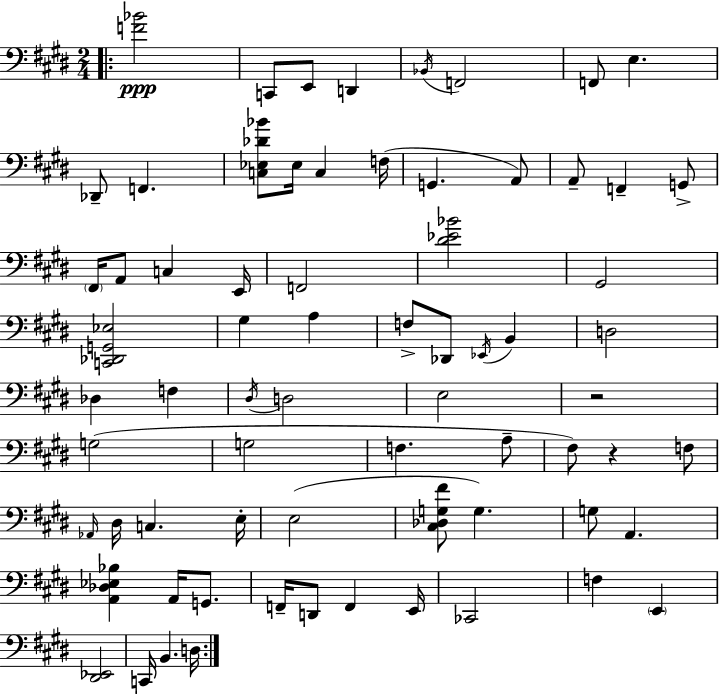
{
  \clef bass
  \numericTimeSignature
  \time 2/4
  \key e \major
  \repeat volta 2 { \bar ".|:" <f' bes'>2\ppp | c,8 e,8 d,4 | \acciaccatura { bes,16 } f,2 | f,8 e4. | \break des,8-- f,4. | <c ees des' bes'>8 ees16 c4 f16( | g,4. a,8) | a,8-- f,4-- g,8-> | \break \parenthesize fis,16 a,8 c4 e,16 | f,2 | <dis' ees' bes'>2 | gis,2 | \break <c, des, g, ees>2 | gis4 a4 | f8-> des,8 \acciaccatura { ees,16 } b,4 | d2 | \break des4 f4 | \acciaccatura { dis16 } d2 | e2 | r2 | \break g2( | g2 | f4. a8-- | fis8) r4 f8 | \break \grace { aes,16 } dis16 c4. e16-. | e2( | <cis des g fis'>8 g4.) | g8 a,4. | \break <a, des ees bes>4 a,16 g,8. | f,16-- d,8 f,4 e,16 | ces,2 | f4 \parenthesize e,4 | \break <dis, ees,>2 | c,16 b,4. d16 | }
}